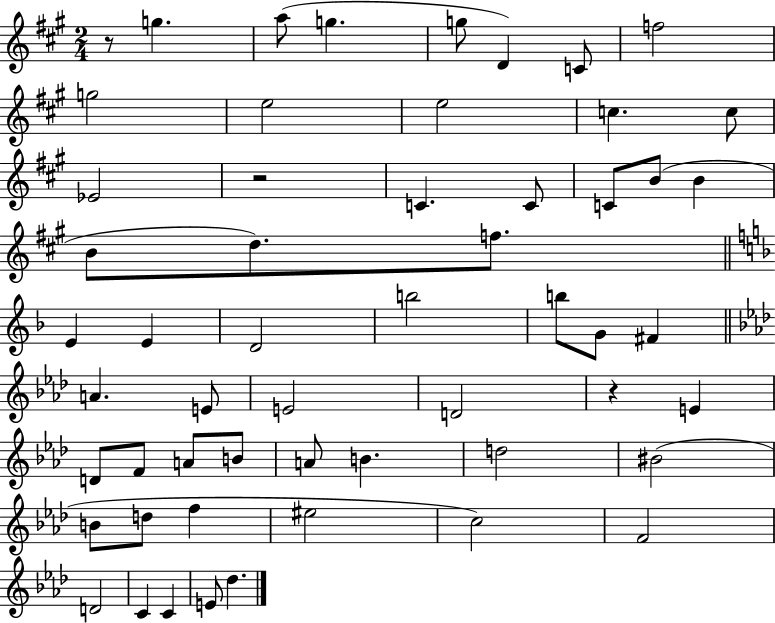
X:1
T:
M:2/4
L:1/8
K:A
z =g3 | (a =g3 | =g D2) =C | =f4 |
=g4 | e4 | e4 | =c3 =c |
_E4 | z4 | =C3 =C | =C (B B2 |
B d3/2) =f3/2 ||
K:Dm
E2 E2 | D4 | =b4 | =b G ^F2 ||
K:Ab
=A3 =E | =E4 | =D4 | z2 =E2 |
=D F =A =B | =A =B3 | =d4 | (^B4 |
=B =d f2 | ^e4 | c4) | F4 |
=D4 | C2 C2 | =E d3 |]